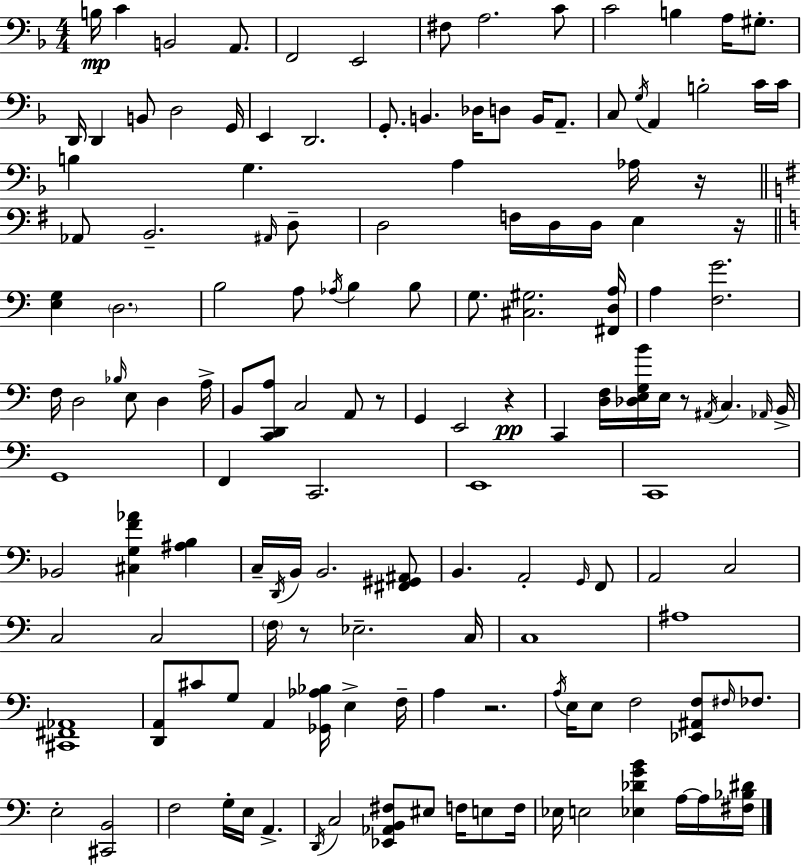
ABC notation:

X:1
T:
M:4/4
L:1/8
K:F clef=bass
!mp!=B,/2 C2 =B,,4 A,,3/2 | F,,4 E,,4 | ^F, A,6 C | C4 =B,2 A,/2 .^G,3/2 |
D,,/2 D,,2 =B,, D,4 G,,/2 | E,,2 D,,6 | .G,,3/2 =B,,3 _D,/2 =D, =B,,/2 !tenuto!A,,3/2 | C, {/G,/2} A,,2 .=B,4 C/2 C/2 |
=B,2 G,3 A,2 _A,/2 z/2 ||
K:G clef=bass
_A,, !tenuto!B,,6 {^A,,/2} !tenuto!D, | D,4 =F,/2 D,/2 D,/2 E,2 z/2 ||
K:Am clef=bass
[E,G,]2 D,6 | B,4 A, {/_A,/2} B,2 B, | G,3/2 [^C,^G,]6 [^F,,D,A,]/2 | A,2 [F,G]6 |
F,/2 D,4 {_B,/2} E, D,2 !accent!A,/2 | B,, [C,,D,,A,] C,4 A,, z | G,,2 E,,4 !pp!z2 | C,,2 [D,F,]/2 [_D,E,G,B]/2 E,/2 z {/^A,,/2} C,3 {_A,,/2} !accent!B,,/2 |
G,,8 | F,,2 C,,6 | E,,8 | C,,8 |
_B,,4 [^C,G,F_A]2 [^A,=B,]2 | !tenuto!C,/2 {/D,,/2} B,,/2 B,,6 [^F,,^G,,^A,,] | B,,3 .A,,4 {G,,/2} F,, | A,,4 C,4 |
C,4 C,4 | F,/2 z !tenuto!_E,6 C,/2 | C,8 | ^A,8 |
[^C,,^F,,_A,,]8 | [D,,A,,] ^C G, A,,2 [_G,,_A,_B,]/2 !accent!E,2 !tenuto!F,/2 | A,2 z6 | {/A,/2} E,/2 E, F,4 [_E,,^A,,F,] {^F,/2} _F,3/2 |
.E,4 [^C,,B,,]4 | F,4 .G,/2 E,/2 !accent!A,,3 | {/D,,/2} C,4 [_E,,_A,,B,,^F,] ^E, =F,/2 =E, =F,/2 | _E,/2 =E,4 [_E,_DGB]2 A,/2- A,/2 [^F,_B,^D]/2 |]